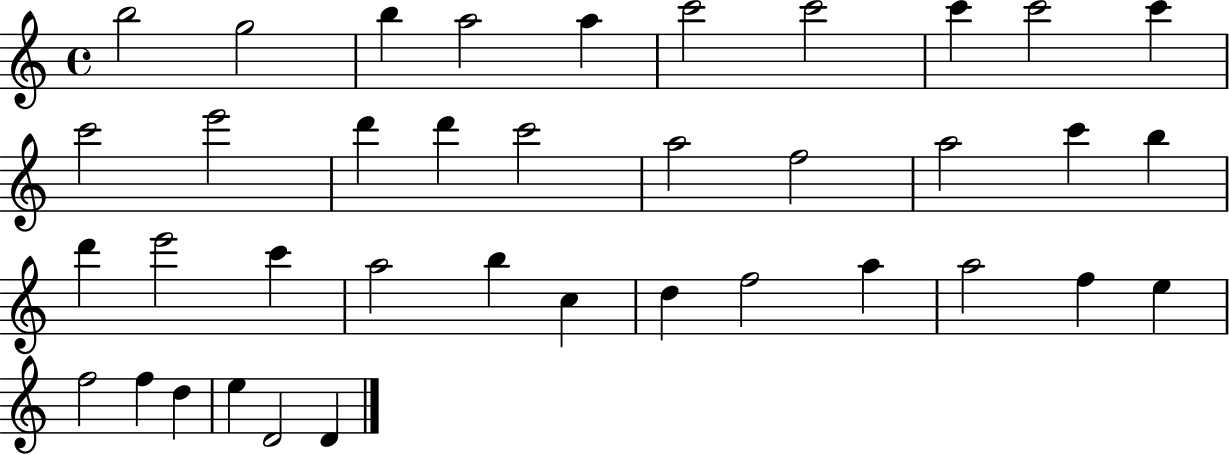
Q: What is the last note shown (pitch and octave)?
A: D4